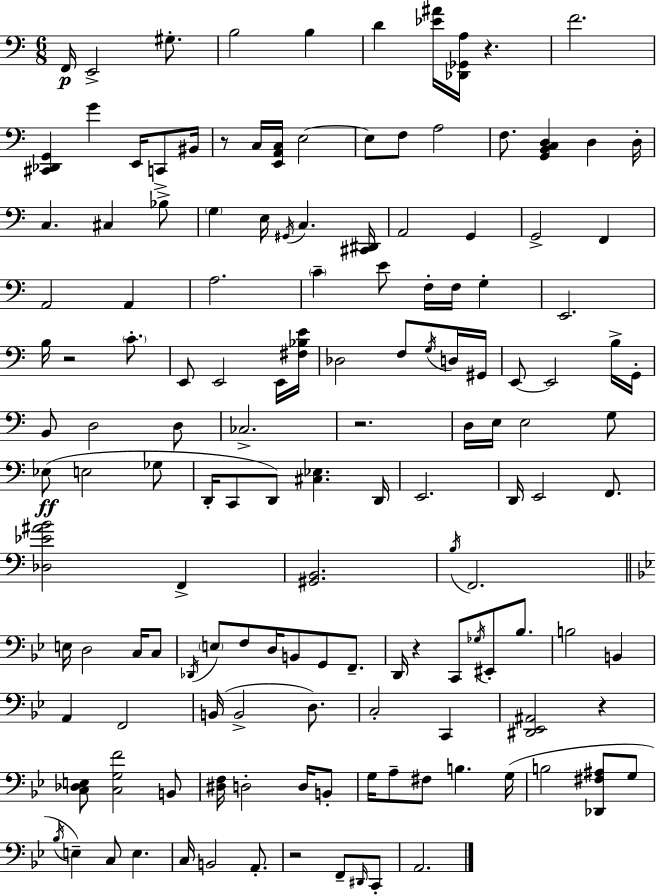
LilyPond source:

{
  \clef bass
  \numericTimeSignature
  \time 6/8
  \key c \major
  f,16\p e,2-> gis8.-. | b2 b4 | d'4 <ees' ais'>16 <des, ges, a>16 r4. | f'2. | \break <cis, des, g,>4 g'4 e,16 c,8-> bis,16 | r8 c16 <e, a, c>16 e2~ | e8 f8 a2 | f8. <g, b, c d>4 d4 d16-. | \break c4. cis4 bes8-> | \parenthesize g4 e16 \acciaccatura { gis,16 } c4. <cis, dis,>16 | a,2 g,4 | g,2-> f,4 | \break a,2 a,4 | a2. | \parenthesize c'4-- e'8 f16-. f16 g4-. | e,2. | \break b16 r2 \parenthesize c'8.-. | e,8 e,2 e,16 <fis bes e'>16 | des2 f8 \acciaccatura { g16 } d16 gis,16 | e,8~ e,2 b16-> g,16-. | \break b,8 d2 d8 | ces2.-> | r2. | d16 e16 e2 g8 | \break ees8(\ff e2 ges8 | d,16-. c,8 d,8) <cis ees>4. d,16 | e,2. | d,16 e,2 f,8. | \break <des ees' ais' b'>2 f,4-> | <gis, b,>2. | \acciaccatura { b16 } f,2. | \bar "||" \break \key bes \major e16 d2 c16 c8 | \acciaccatura { des,16 } \parenthesize e8 f8 d16 b,8 g,8 f,8.-- | d,16 r4 c,8 \acciaccatura { ges16 } eis,8-. bes8. | b2 b,4 | \break a,4 f,2 | b,16( b,2-> d8.) | c2-. c,4 | <dis, ees, ais,>2 r4 | \break <c des e>8 <c g f'>2 b,8 | <dis f>16 d2-. d16 b,8-. | g16 a8-- fis8 b4. g16( | b2 <des, fis ais>8 g8 | \break \acciaccatura { bes16 }) e4-- c8 e4. | c16 b,2 a,8.-. | r2 f,8-- \grace { dis,16 } c,8-. | a,2. | \break \bar "|."
}